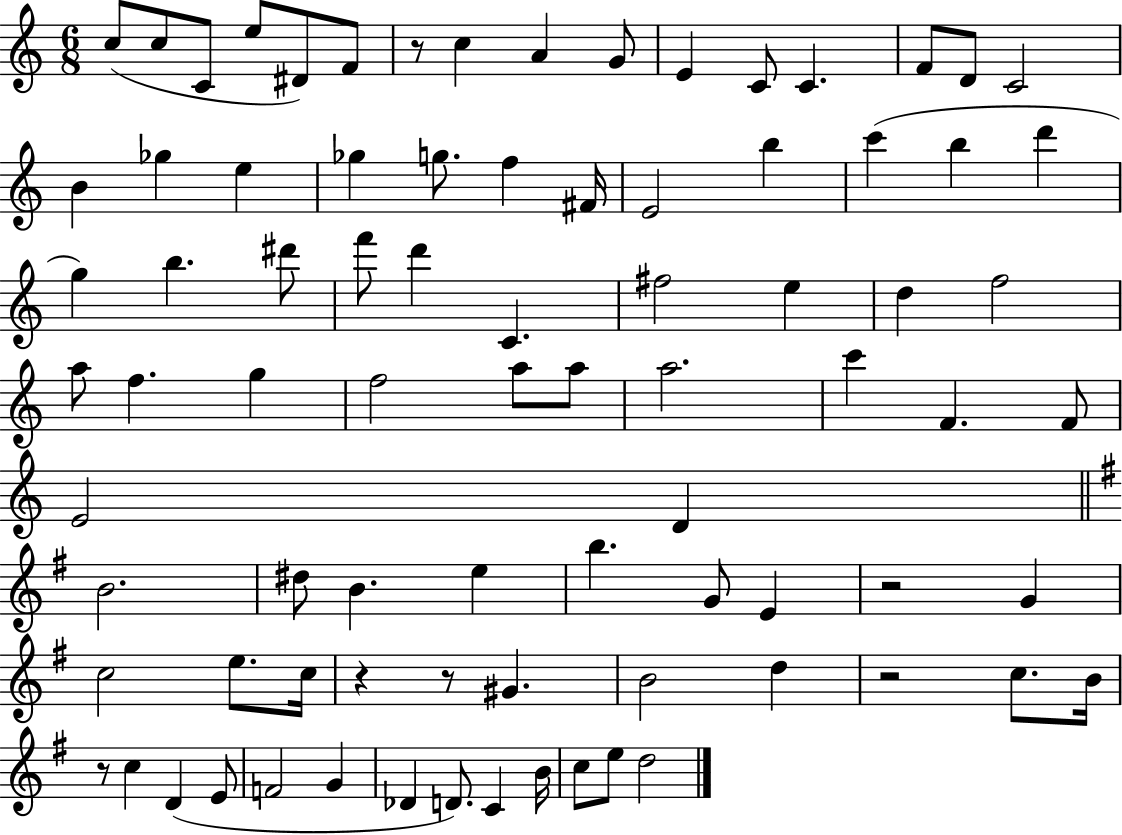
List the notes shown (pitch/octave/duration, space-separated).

C5/e C5/e C4/e E5/e D#4/e F4/e R/e C5/q A4/q G4/e E4/q C4/e C4/q. F4/e D4/e C4/h B4/q Gb5/q E5/q Gb5/q G5/e. F5/q F#4/s E4/h B5/q C6/q B5/q D6/q G5/q B5/q. D#6/e F6/e D6/q C4/q. F#5/h E5/q D5/q F5/h A5/e F5/q. G5/q F5/h A5/e A5/e A5/h. C6/q F4/q. F4/e E4/h D4/q B4/h. D#5/e B4/q. E5/q B5/q. G4/e E4/q R/h G4/q C5/h E5/e. C5/s R/q R/e G#4/q. B4/h D5/q R/h C5/e. B4/s R/e C5/q D4/q E4/e F4/h G4/q Db4/q D4/e. C4/q B4/s C5/e E5/e D5/h